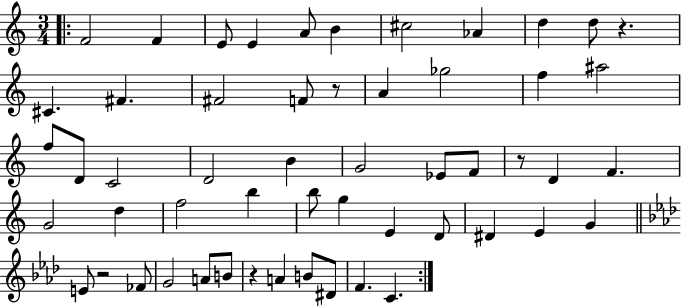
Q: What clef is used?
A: treble